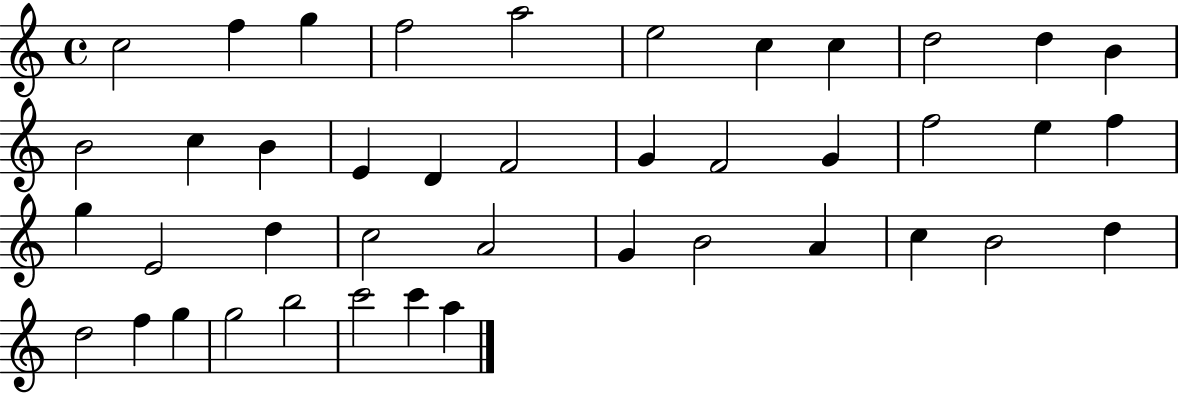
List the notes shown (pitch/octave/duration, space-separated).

C5/h F5/q G5/q F5/h A5/h E5/h C5/q C5/q D5/h D5/q B4/q B4/h C5/q B4/q E4/q D4/q F4/h G4/q F4/h G4/q F5/h E5/q F5/q G5/q E4/h D5/q C5/h A4/h G4/q B4/h A4/q C5/q B4/h D5/q D5/h F5/q G5/q G5/h B5/h C6/h C6/q A5/q